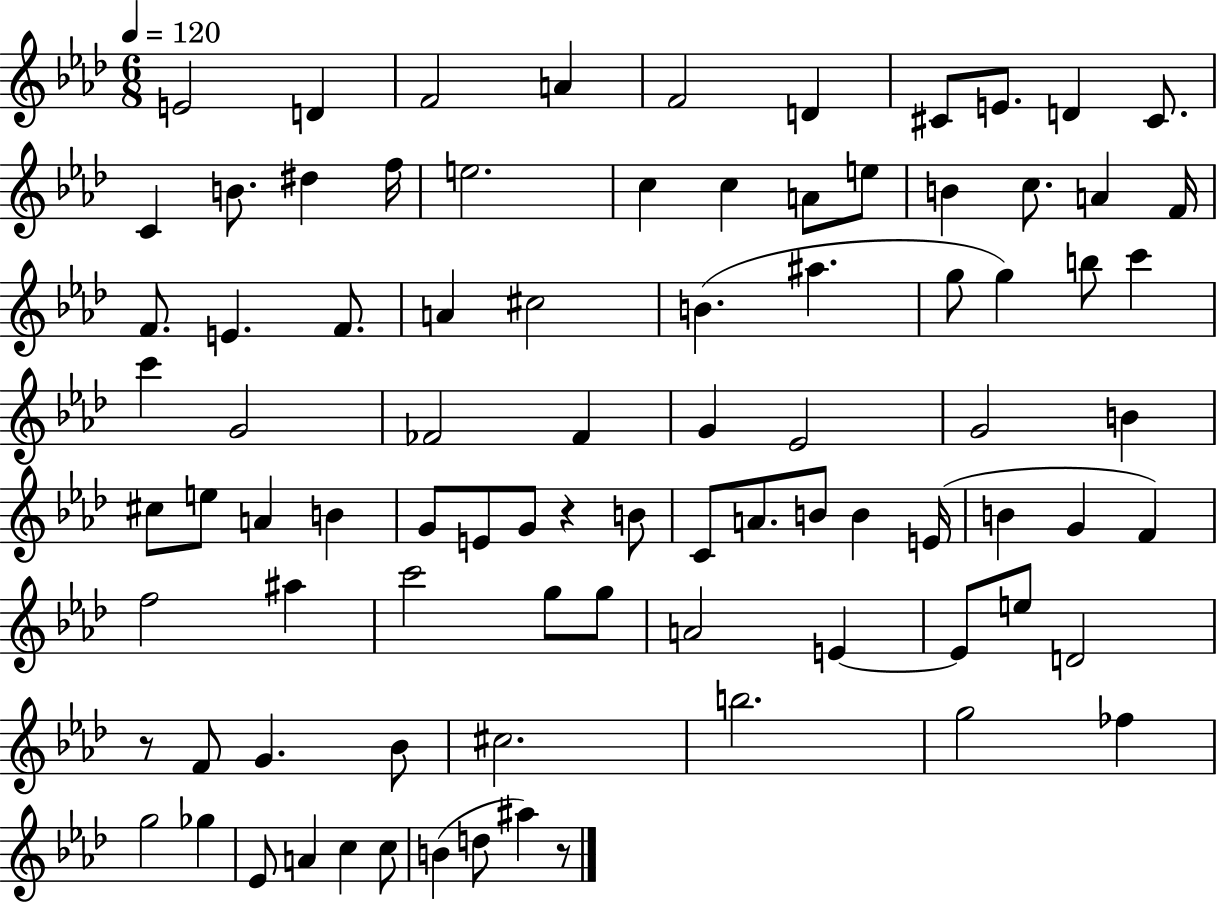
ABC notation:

X:1
T:
M:6/8
L:1/8
Q:1/4=120
K:Ab
=E4 =D2 | F4 =A2 | F4 =D2 | ^C =E3/2 =D2 ^C3/2 |
C2 =B3/2 ^d2 f/2 | =e6 | c2 c2 =A =e | =B2 c3/2 =A2 F/2 |
F3/2 =E3 F3/2 | =A2 ^c4 | (=B3 ^a3 | g g2) =b c'2 |
c'2 G4 | _F4 _F2 | G2 E4 | G4 =B2 |
^c =e =A2 =B2 | G =E G z2 =B | C =A3/2 =B =B2 (=E/2 | =B2 G2 F2) |
f4 ^a2 | c'4 g g | =A4 =E2- | =E =e =D4 |
z F G3 B | ^c6 | =b6 | g4 _f2 |
g4 _g2 | E =A2 c2 c | (=B2 =d ^a2) z |]